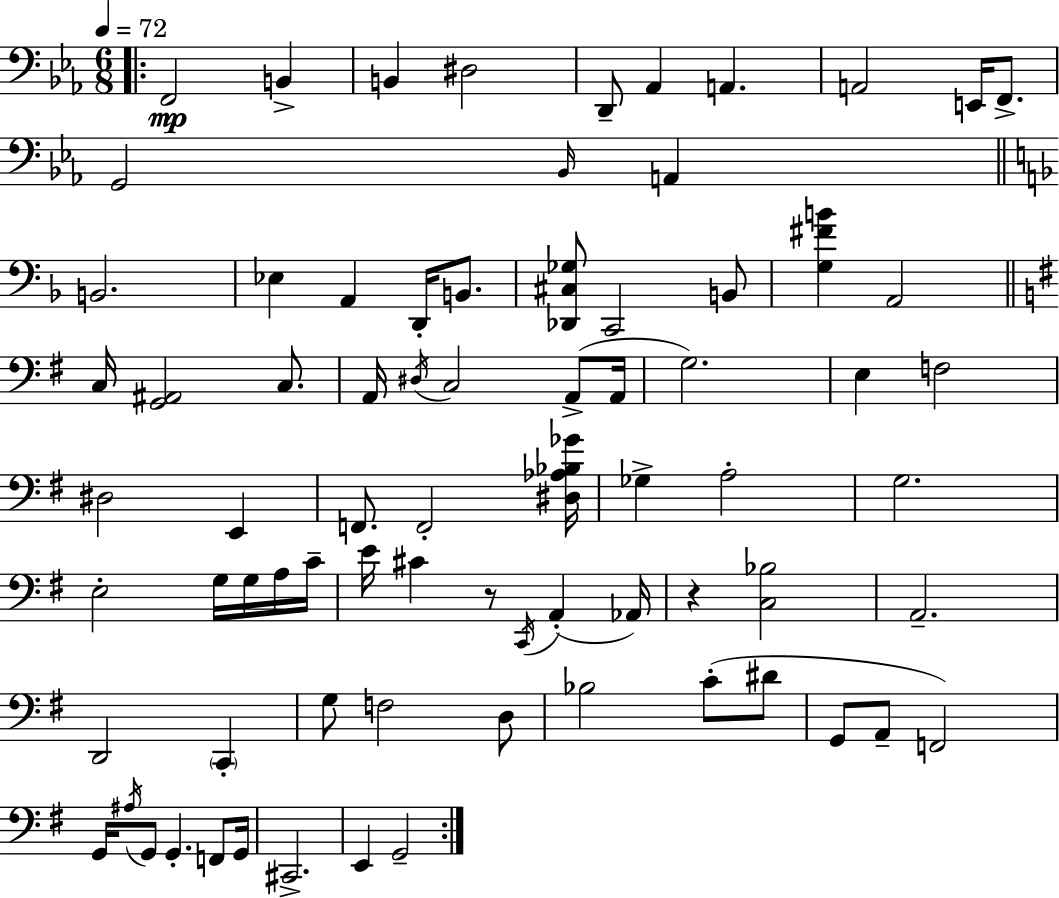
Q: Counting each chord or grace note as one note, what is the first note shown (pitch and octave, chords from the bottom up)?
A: F2